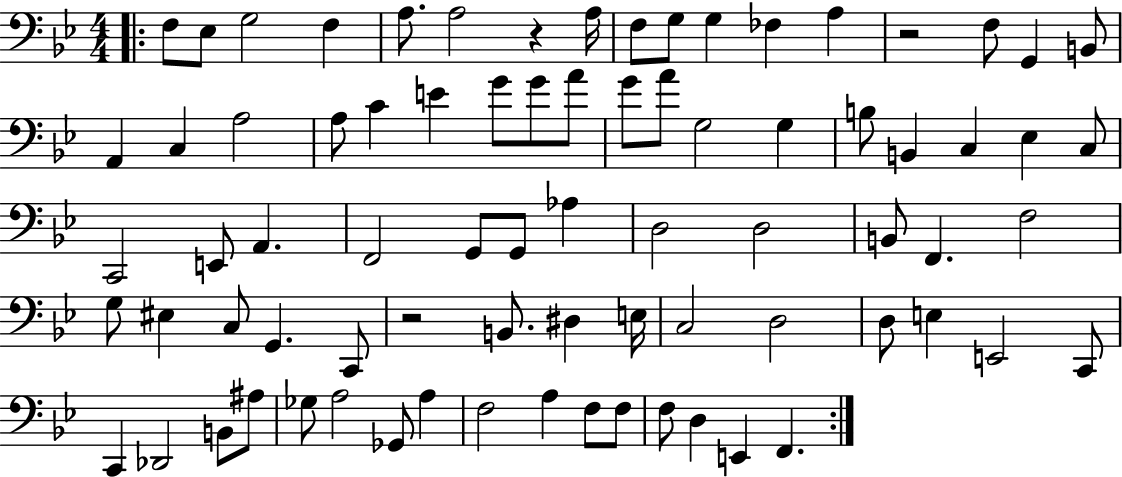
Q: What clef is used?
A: bass